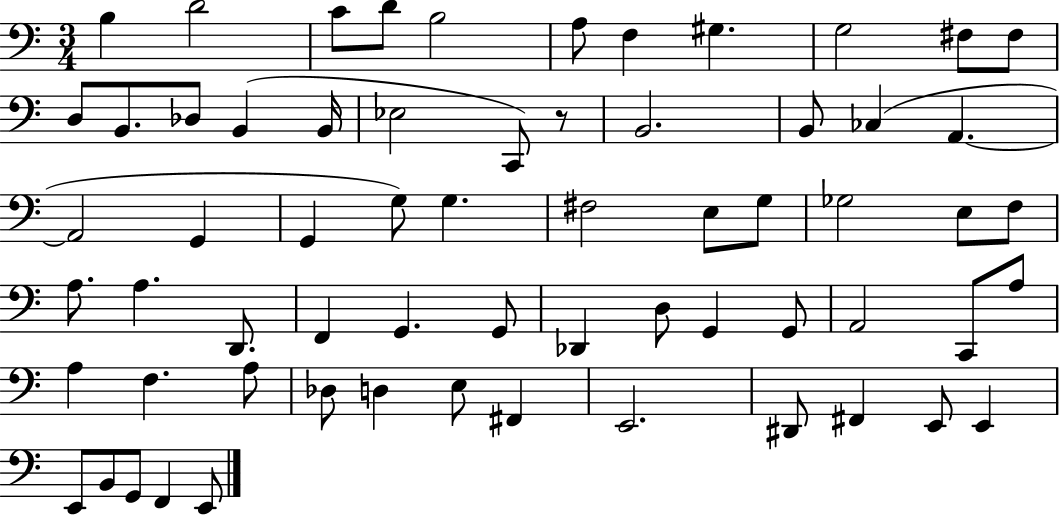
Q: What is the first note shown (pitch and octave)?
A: B3